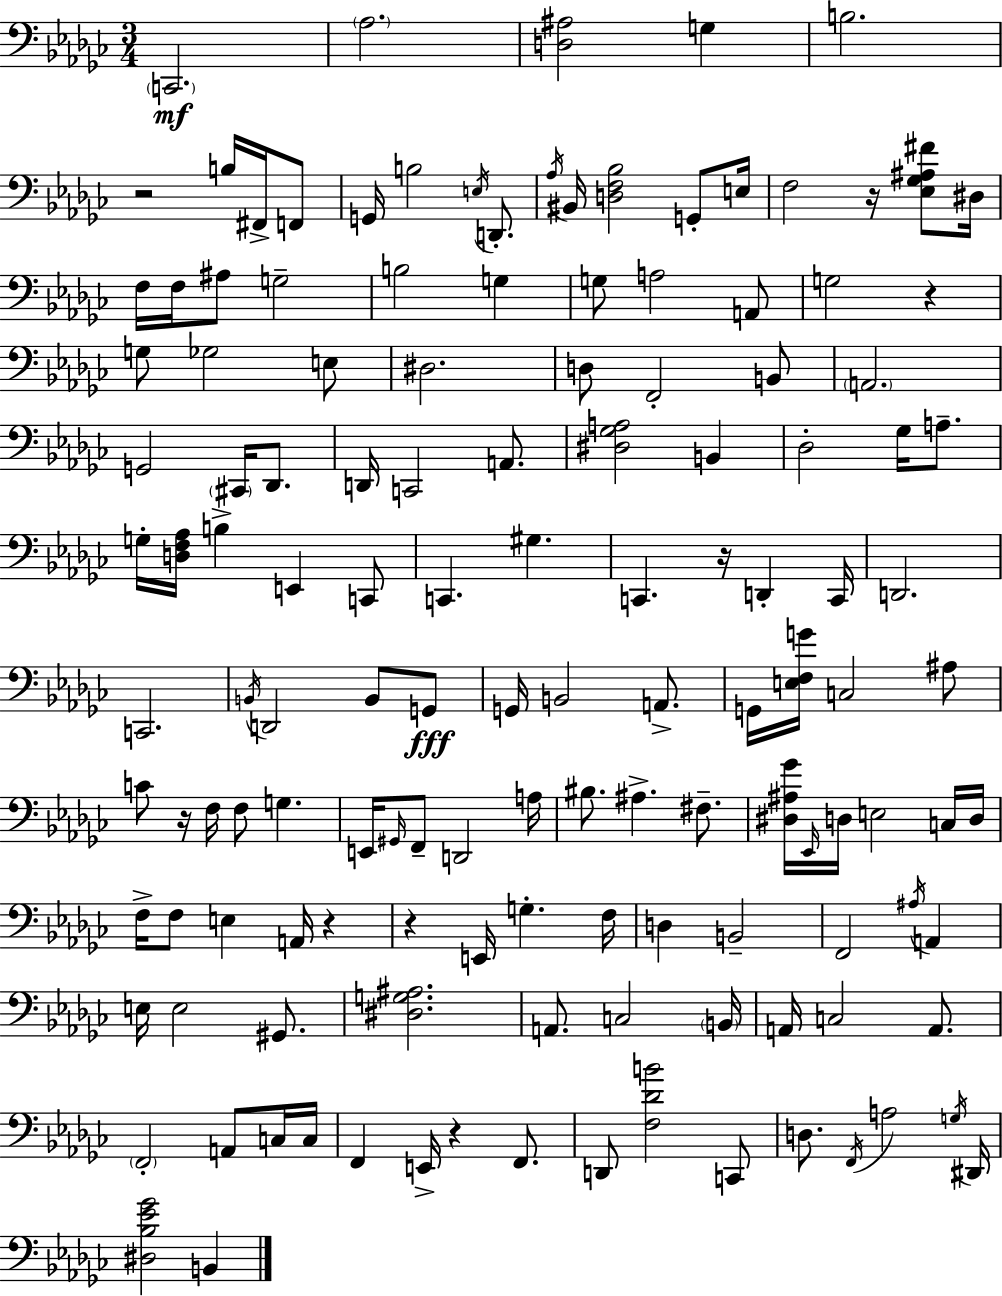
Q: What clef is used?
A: bass